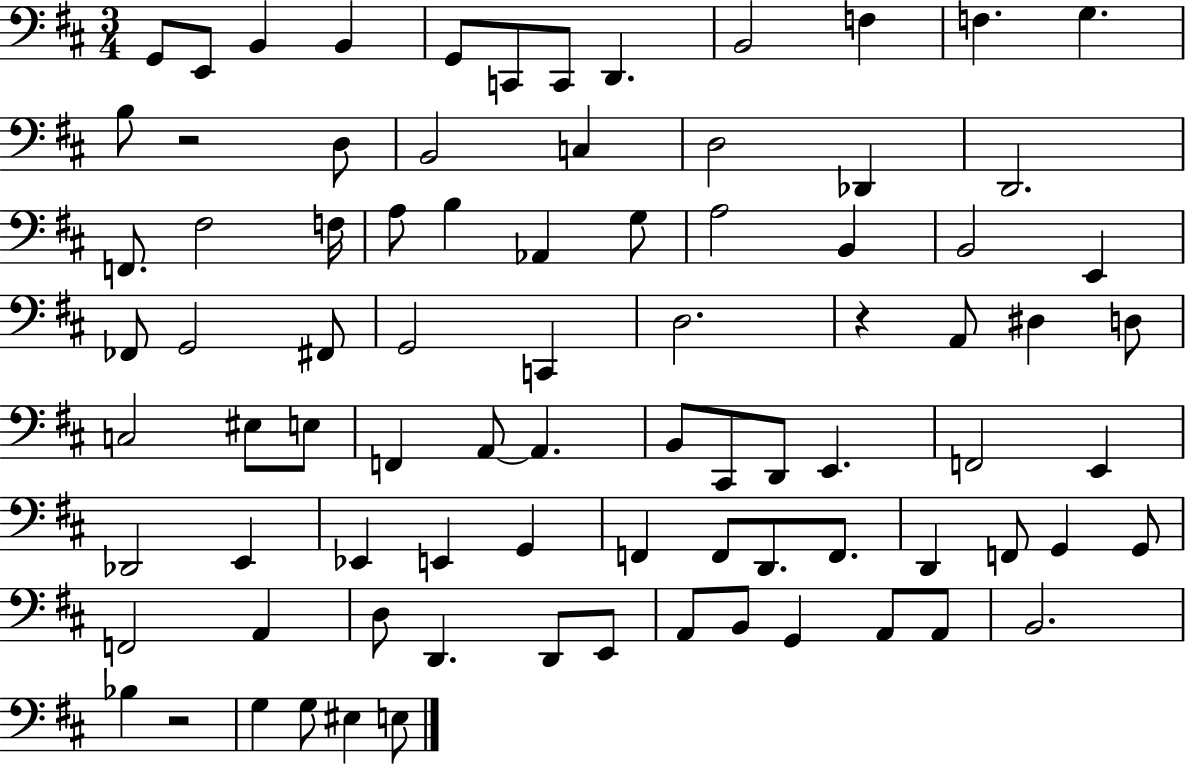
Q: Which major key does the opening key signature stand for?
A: D major